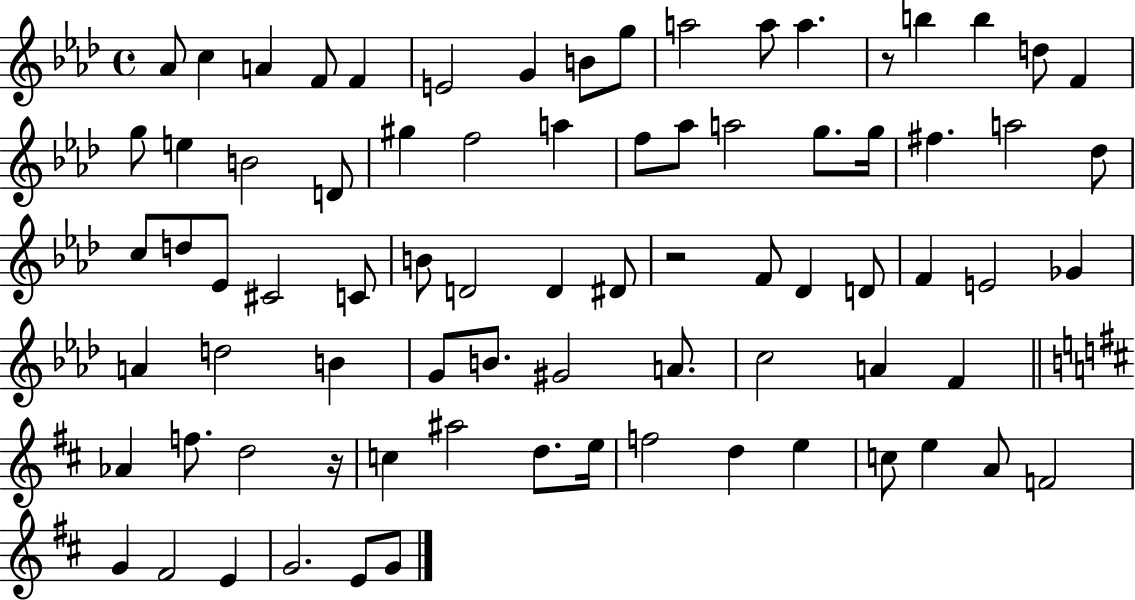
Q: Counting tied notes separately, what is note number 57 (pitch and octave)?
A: Ab4